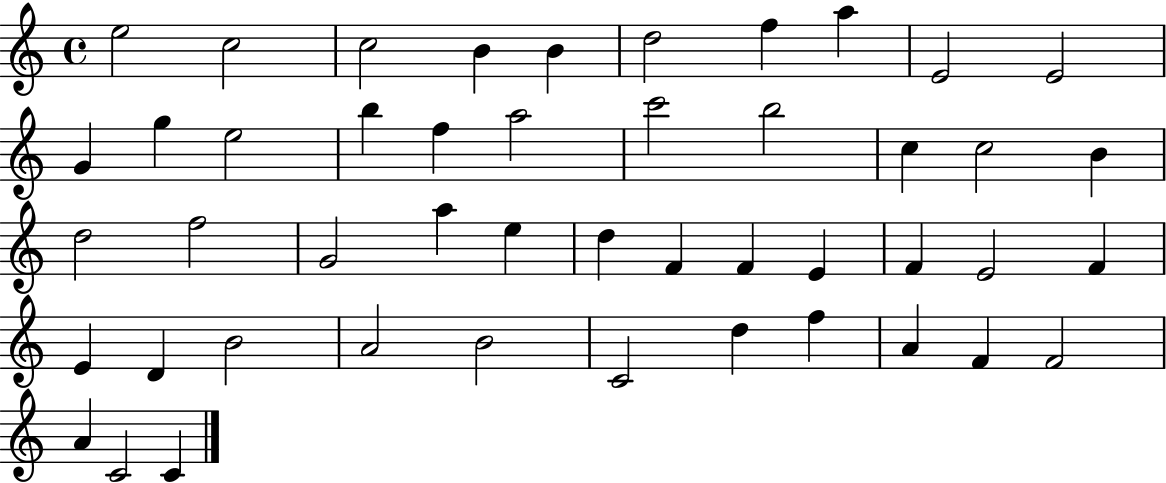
{
  \clef treble
  \time 4/4
  \defaultTimeSignature
  \key c \major
  e''2 c''2 | c''2 b'4 b'4 | d''2 f''4 a''4 | e'2 e'2 | \break g'4 g''4 e''2 | b''4 f''4 a''2 | c'''2 b''2 | c''4 c''2 b'4 | \break d''2 f''2 | g'2 a''4 e''4 | d''4 f'4 f'4 e'4 | f'4 e'2 f'4 | \break e'4 d'4 b'2 | a'2 b'2 | c'2 d''4 f''4 | a'4 f'4 f'2 | \break a'4 c'2 c'4 | \bar "|."
}